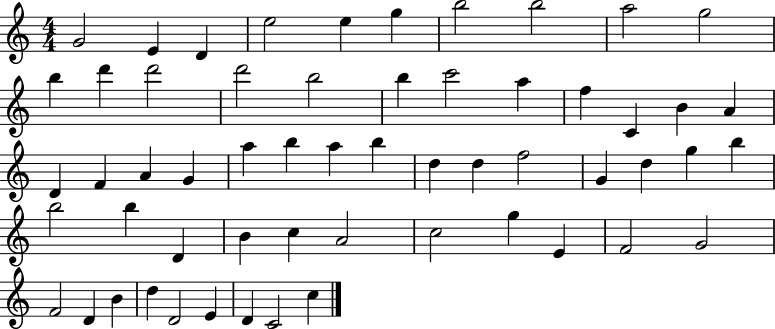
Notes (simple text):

G4/h E4/q D4/q E5/h E5/q G5/q B5/h B5/h A5/h G5/h B5/q D6/q D6/h D6/h B5/h B5/q C6/h A5/q F5/q C4/q B4/q A4/q D4/q F4/q A4/q G4/q A5/q B5/q A5/q B5/q D5/q D5/q F5/h G4/q D5/q G5/q B5/q B5/h B5/q D4/q B4/q C5/q A4/h C5/h G5/q E4/q F4/h G4/h F4/h D4/q B4/q D5/q D4/h E4/q D4/q C4/h C5/q